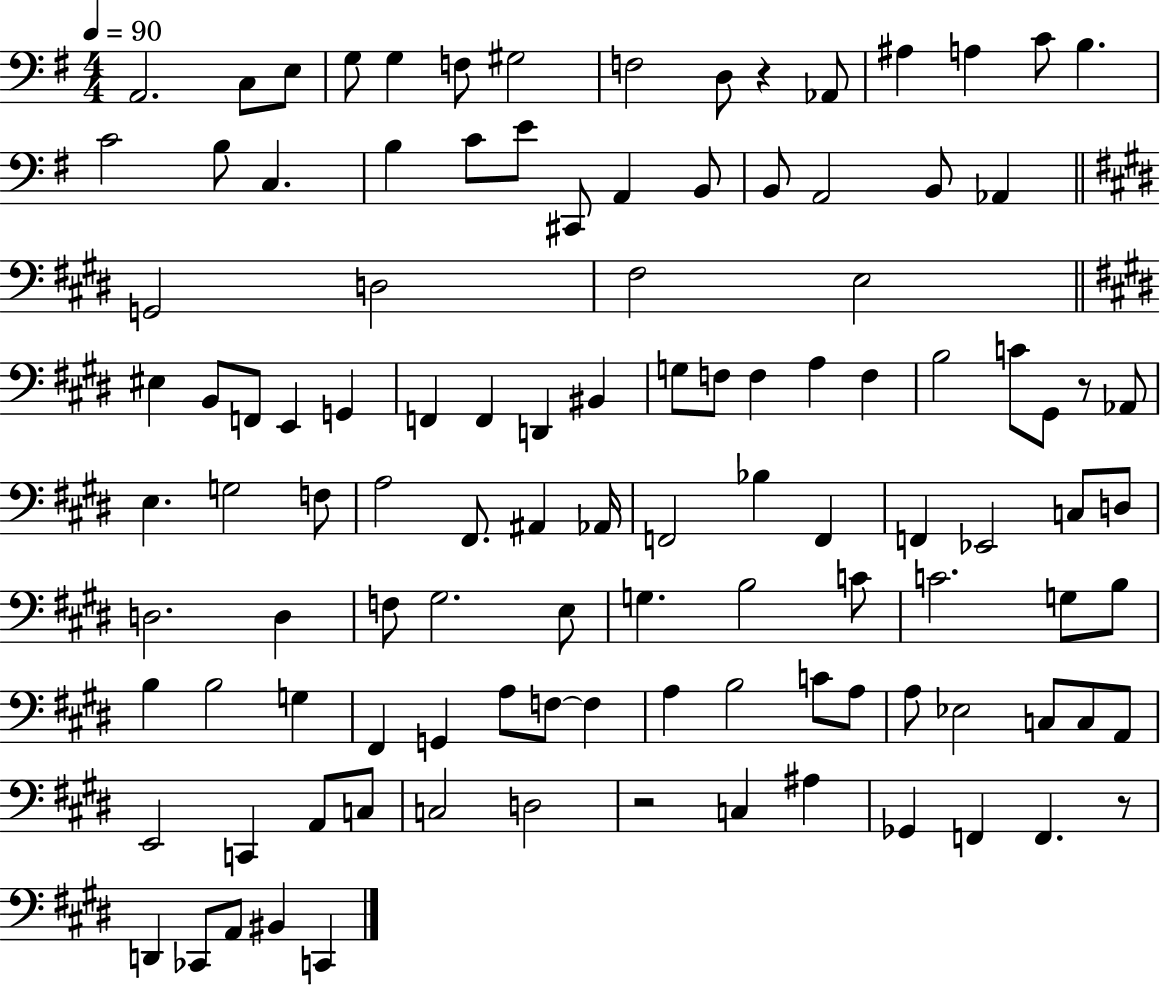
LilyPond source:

{
  \clef bass
  \numericTimeSignature
  \time 4/4
  \key g \major
  \tempo 4 = 90
  a,2. c8 e8 | g8 g4 f8 gis2 | f2 d8 r4 aes,8 | ais4 a4 c'8 b4. | \break c'2 b8 c4. | b4 c'8 e'8 cis,8 a,4 b,8 | b,8 a,2 b,8 aes,4 | \bar "||" \break \key e \major g,2 d2 | fis2 e2 | \bar "||" \break \key e \major eis4 b,8 f,8 e,4 g,4 | f,4 f,4 d,4 bis,4 | g8 f8 f4 a4 f4 | b2 c'8 gis,8 r8 aes,8 | \break e4. g2 f8 | a2 fis,8. ais,4 aes,16 | f,2 bes4 f,4 | f,4 ees,2 c8 d8 | \break d2. d4 | f8 gis2. e8 | g4. b2 c'8 | c'2. g8 b8 | \break b4 b2 g4 | fis,4 g,4 a8 f8~ f4 | a4 b2 c'8 a8 | a8 ees2 c8 c8 a,8 | \break e,2 c,4 a,8 c8 | c2 d2 | r2 c4 ais4 | ges,4 f,4 f,4. r8 | \break d,4 ces,8 a,8 bis,4 c,4 | \bar "|."
}